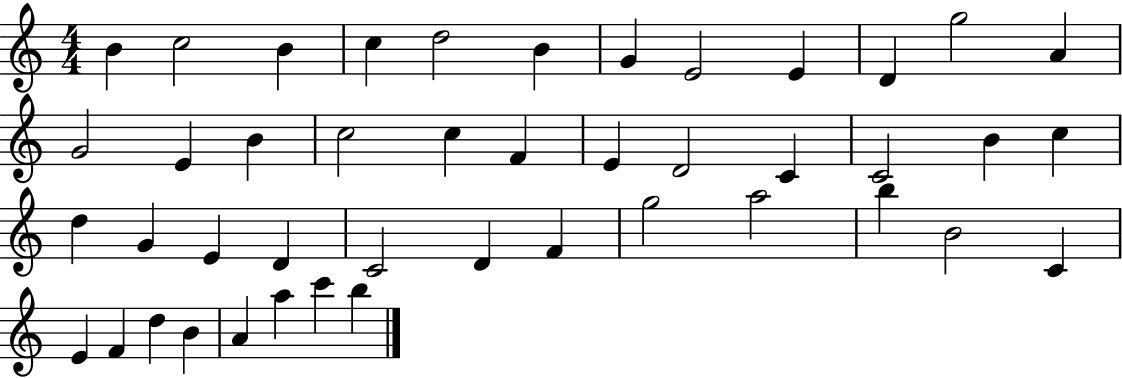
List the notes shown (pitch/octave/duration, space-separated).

B4/q C5/h B4/q C5/q D5/h B4/q G4/q E4/h E4/q D4/q G5/h A4/q G4/h E4/q B4/q C5/h C5/q F4/q E4/q D4/h C4/q C4/h B4/q C5/q D5/q G4/q E4/q D4/q C4/h D4/q F4/q G5/h A5/h B5/q B4/h C4/q E4/q F4/q D5/q B4/q A4/q A5/q C6/q B5/q